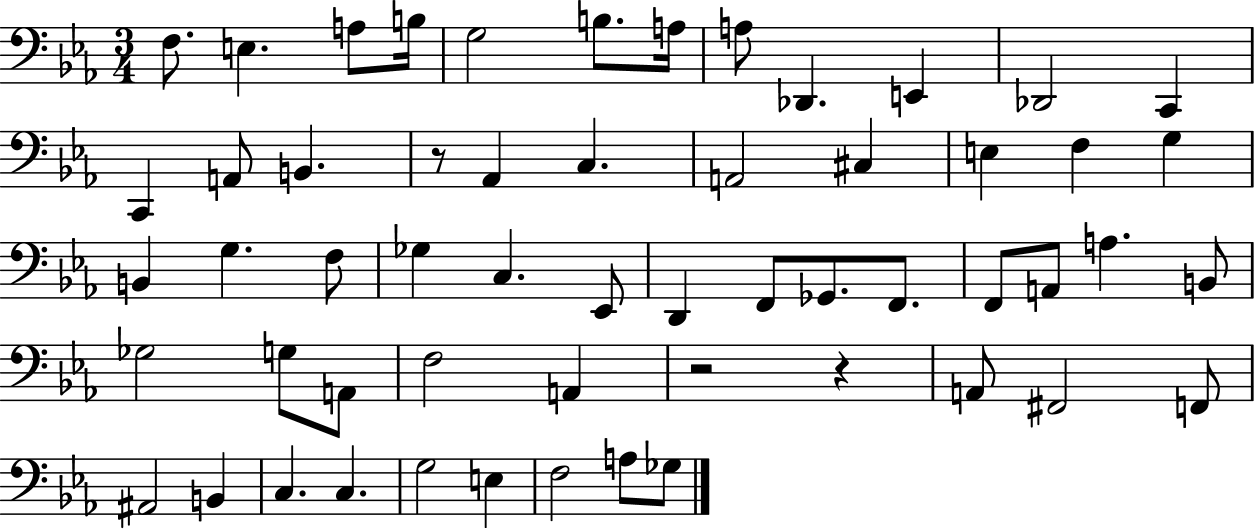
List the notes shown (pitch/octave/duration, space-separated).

F3/e. E3/q. A3/e B3/s G3/h B3/e. A3/s A3/e Db2/q. E2/q Db2/h C2/q C2/q A2/e B2/q. R/e Ab2/q C3/q. A2/h C#3/q E3/q F3/q G3/q B2/q G3/q. F3/e Gb3/q C3/q. Eb2/e D2/q F2/e Gb2/e. F2/e. F2/e A2/e A3/q. B2/e Gb3/h G3/e A2/e F3/h A2/q R/h R/q A2/e F#2/h F2/e A#2/h B2/q C3/q. C3/q. G3/h E3/q F3/h A3/e Gb3/e